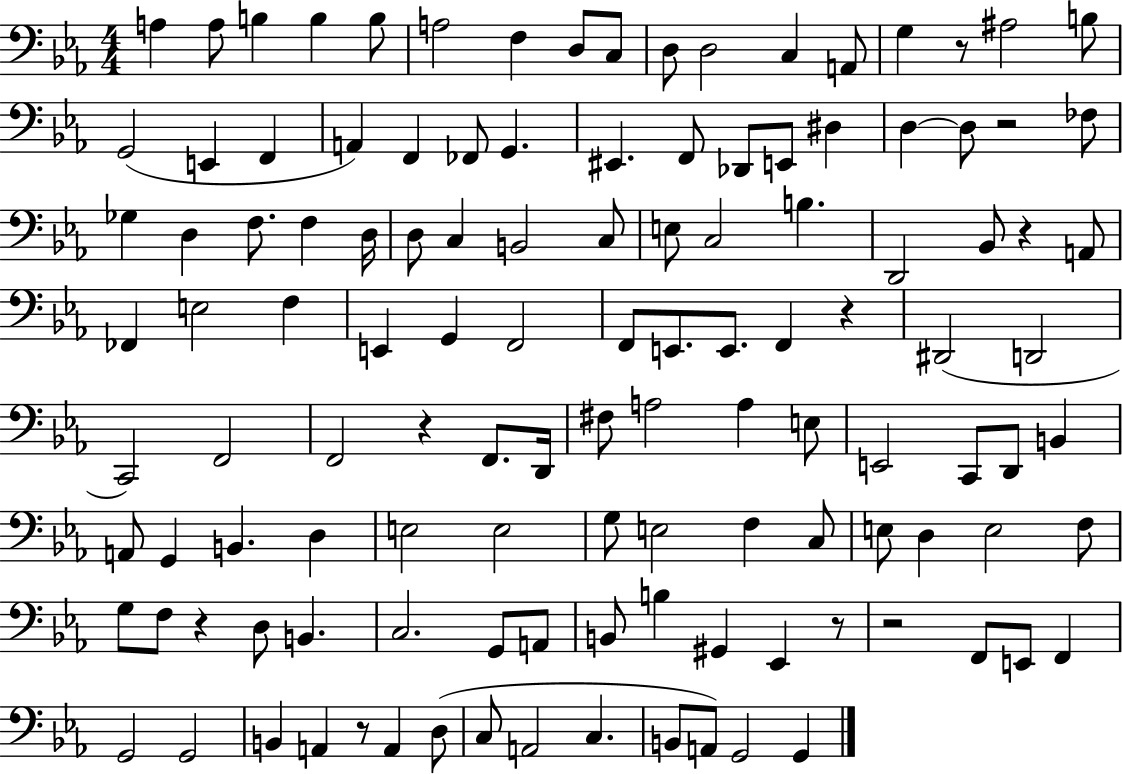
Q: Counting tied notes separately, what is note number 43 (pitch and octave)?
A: B3